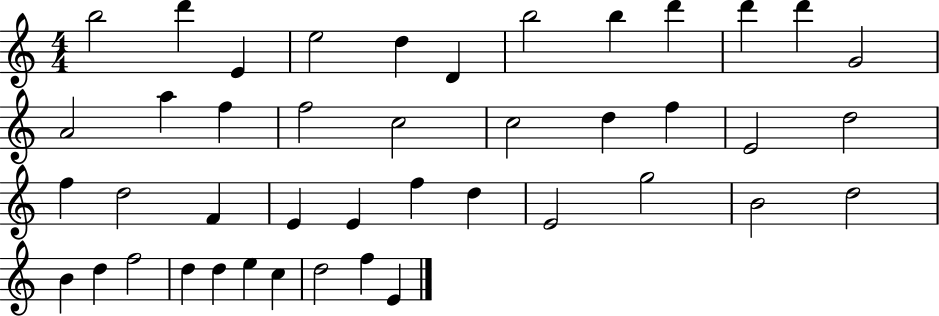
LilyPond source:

{
  \clef treble
  \numericTimeSignature
  \time 4/4
  \key c \major
  b''2 d'''4 e'4 | e''2 d''4 d'4 | b''2 b''4 d'''4 | d'''4 d'''4 g'2 | \break a'2 a''4 f''4 | f''2 c''2 | c''2 d''4 f''4 | e'2 d''2 | \break f''4 d''2 f'4 | e'4 e'4 f''4 d''4 | e'2 g''2 | b'2 d''2 | \break b'4 d''4 f''2 | d''4 d''4 e''4 c''4 | d''2 f''4 e'4 | \bar "|."
}